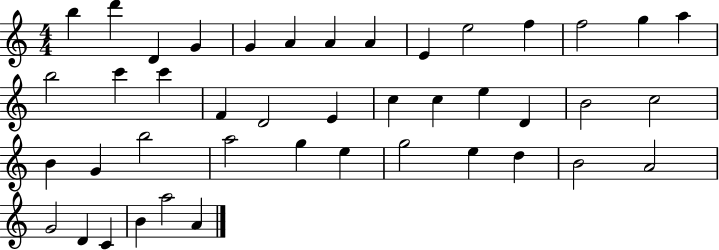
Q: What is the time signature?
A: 4/4